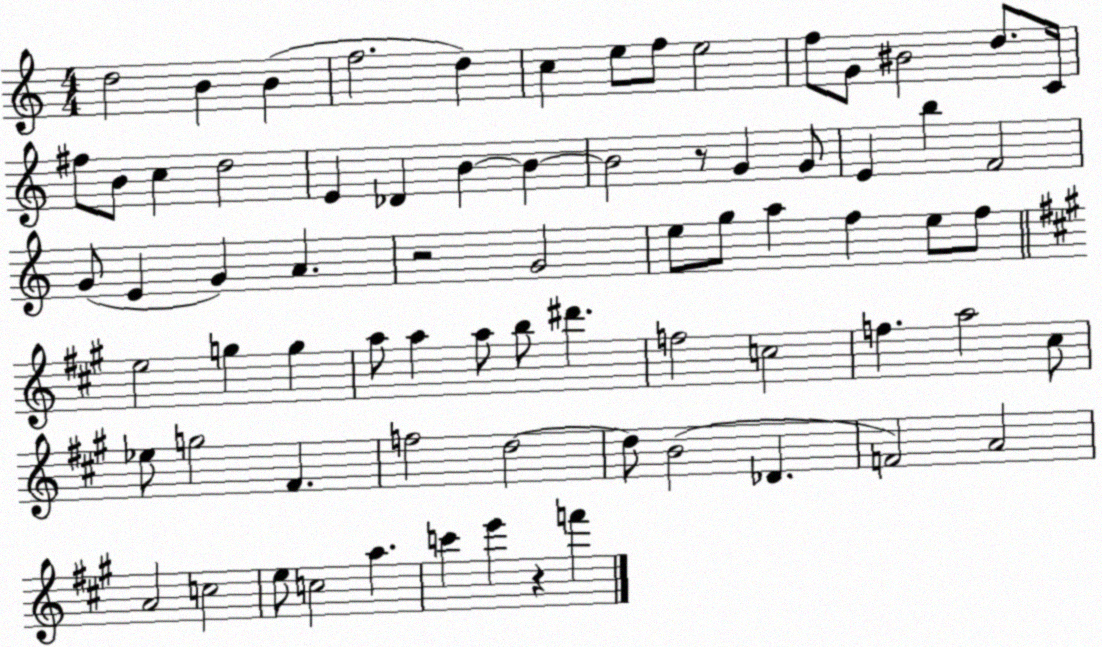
X:1
T:
M:4/4
L:1/8
K:C
d4 B2 (B2 | f6 d2) | c2 e f e4 | f G ^B4 d3/2 C/2 |
^f B c2 d4 | E2 _D2 B2- B2- | B4 z G2 G | E2 b2 F4 |
(G E2 G2) A3 | z4 G4 | e g a2 f2 e f ||
K:A
e4 =g2 =g2 | a a2 a b ^d'3 | =f4 =c4 | =f3 a4 c |
_e =g4 F3 | =f4 d4- | d (B4 _D3 | =F4) A4 |
A4 =c4 | e =c4 a3 | =c'2 e'2 z2 =f'2 |]